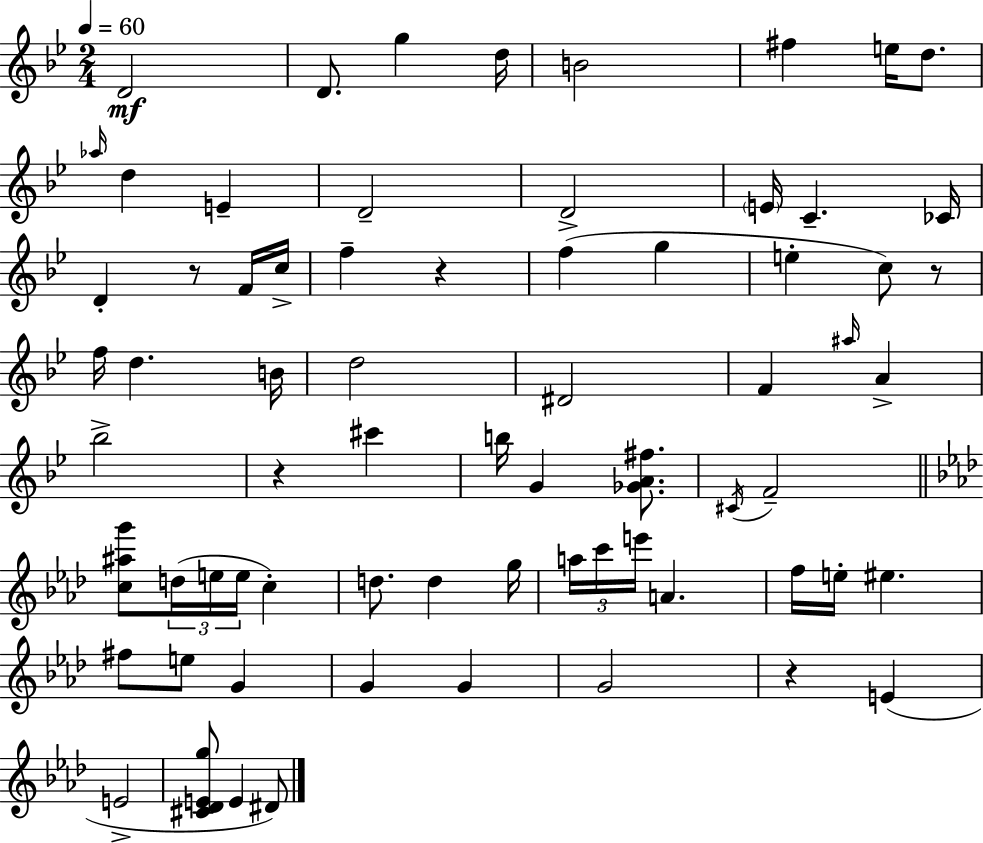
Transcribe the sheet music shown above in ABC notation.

X:1
T:
M:2/4
L:1/8
Q:1/4=60
K:Bb
!mf!D4 | D3/2 g2 d/2 | =B4 | ^f2 =e/2 d3/2 |
{_a/2} d2 !tenuto!=E2 | !tenuto!D4 | !accent!D4 | =E/2 !tenuto!C3 _C/2 |
.D2 z F/2 !accent!c/2 | !tenuto!f2 z2 | (f2 g2 | .=e2 c) z |
f/2 d3 =B/2 | d4 | ^D4 | F2 {^a/2} !accent!=A2 |
!accent!b4 | z2 ^c'2 | =b/2 G2 [_GA^f]3/2 | {/^C/2} !tenuto!F4 ||
K:Fm
[c^ag'] (3(=d/2 =e/2 =e/2 .c2) | =d3/2 =d2 g/2 | (3=a/2 c'/2 =e'/2 =A3 | f/2 .=e/2 ^e3 |
^f =e G2 | G2 G2 | G4 | z2 (=E2 |
!accent!=E4 | [^CD=Eg] =E2 ^D) |]